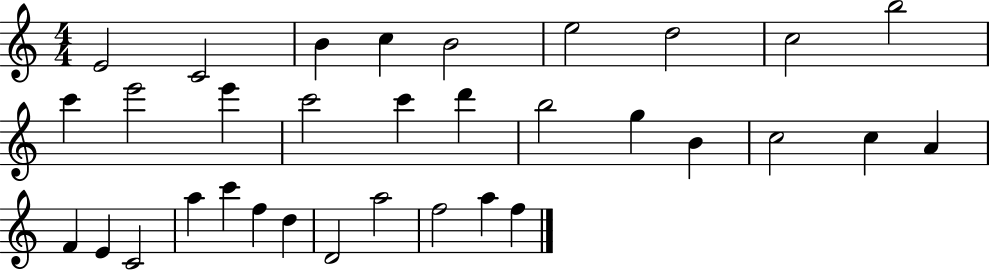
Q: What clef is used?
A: treble